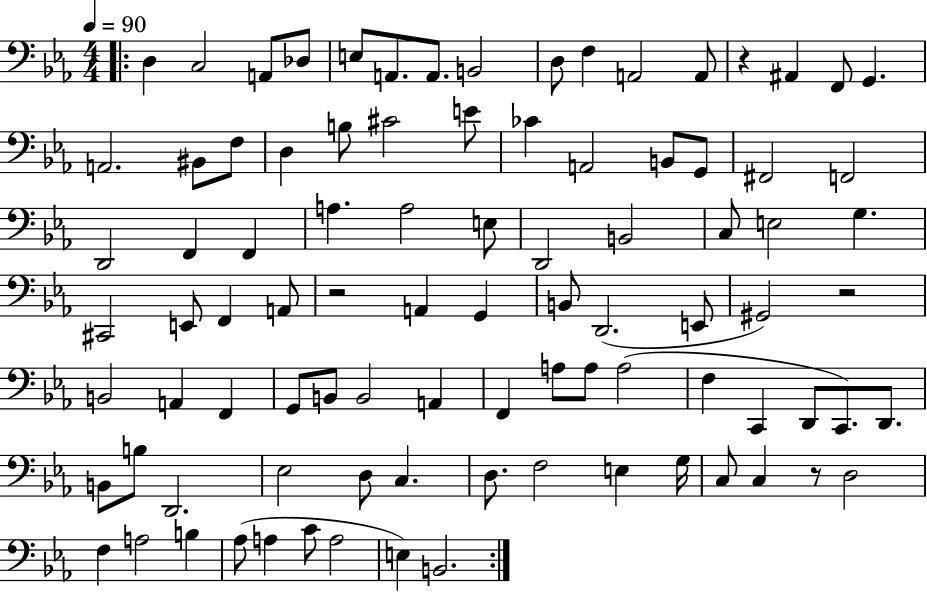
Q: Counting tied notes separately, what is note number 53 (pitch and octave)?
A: G2